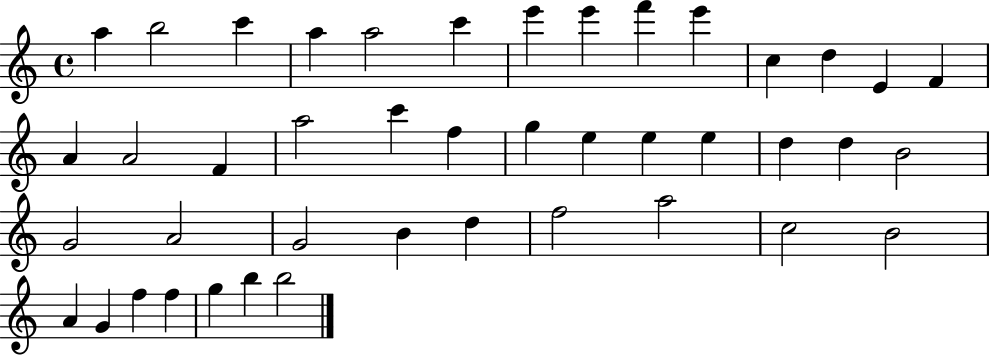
X:1
T:
M:C
L:1/8
K:C
a2 b4 c'2 | a2 a4 c'2 | e'2 e'2 f'2 e'2 | c2 d2 E2 F2 |
A2 A4 F2 | a4 c'2 f2 | g2 e2 e2 e2 | d2 d2 B4 |
G4 A4 | G4 B2 d2 | f4 a4 | c4 B4 |
A2 G2 f2 f2 | g2 b2 b4 |]